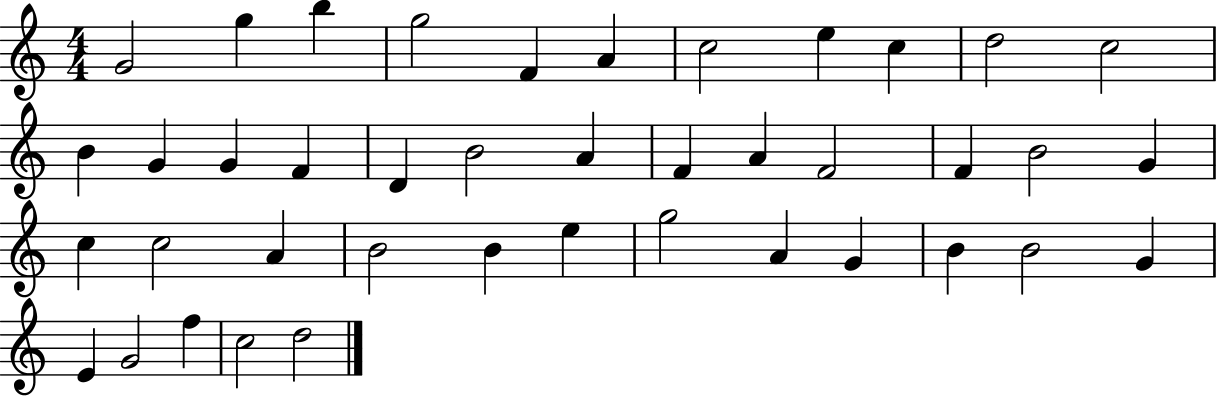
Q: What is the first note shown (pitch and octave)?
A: G4